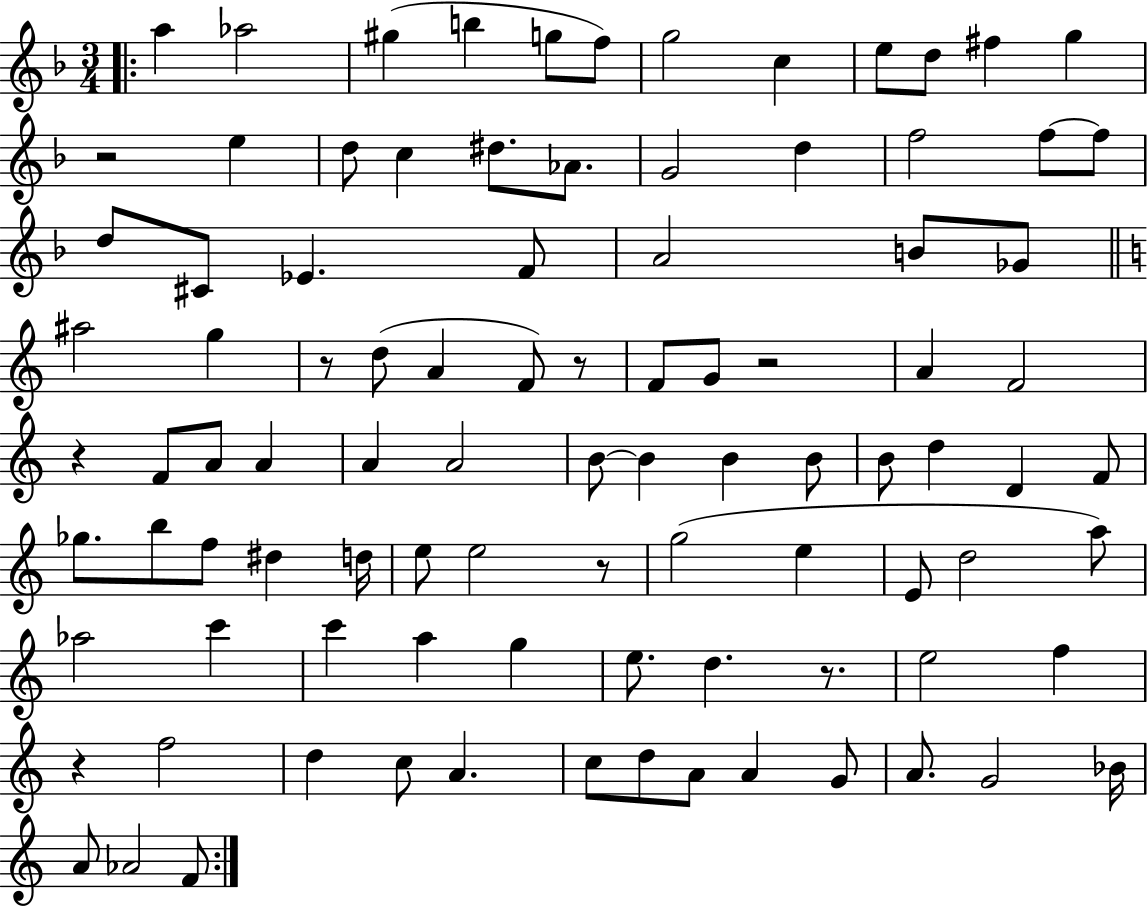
A5/q Ab5/h G#5/q B5/q G5/e F5/e G5/h C5/q E5/e D5/e F#5/q G5/q R/h E5/q D5/e C5/q D#5/e. Ab4/e. G4/h D5/q F5/h F5/e F5/e D5/e C#4/e Eb4/q. F4/e A4/h B4/e Gb4/e A#5/h G5/q R/e D5/e A4/q F4/e R/e F4/e G4/e R/h A4/q F4/h R/q F4/e A4/e A4/q A4/q A4/h B4/e B4/q B4/q B4/e B4/e D5/q D4/q F4/e Gb5/e. B5/e F5/e D#5/q D5/s E5/e E5/h R/e G5/h E5/q E4/e D5/h A5/e Ab5/h C6/q C6/q A5/q G5/q E5/e. D5/q. R/e. E5/h F5/q R/q F5/h D5/q C5/e A4/q. C5/e D5/e A4/e A4/q G4/e A4/e. G4/h Bb4/s A4/e Ab4/h F4/e